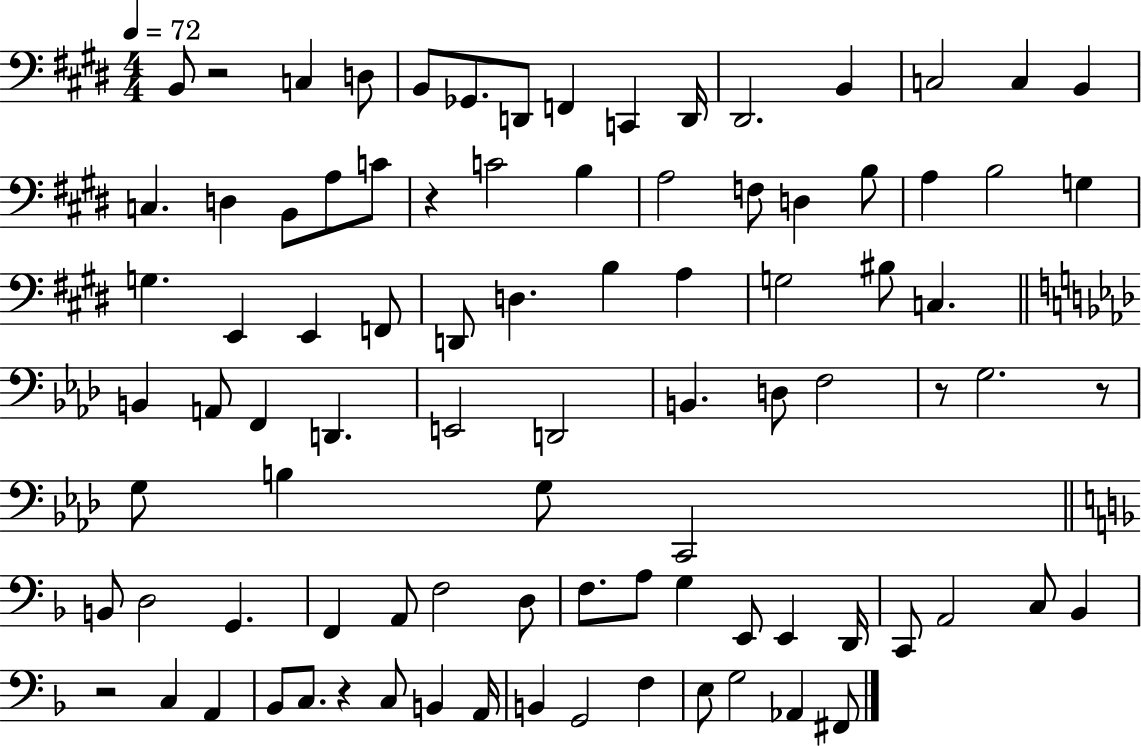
B2/e R/h C3/q D3/e B2/e Gb2/e. D2/e F2/q C2/q D2/s D#2/h. B2/q C3/h C3/q B2/q C3/q. D3/q B2/e A3/e C4/e R/q C4/h B3/q A3/h F3/e D3/q B3/e A3/q B3/h G3/q G3/q. E2/q E2/q F2/e D2/e D3/q. B3/q A3/q G3/h B#3/e C3/q. B2/q A2/e F2/q D2/q. E2/h D2/h B2/q. D3/e F3/h R/e G3/h. R/e G3/e B3/q G3/e C2/h B2/e D3/h G2/q. F2/q A2/e F3/h D3/e F3/e. A3/e G3/q E2/e E2/q D2/s C2/e A2/h C3/e Bb2/q R/h C3/q A2/q Bb2/e C3/e. R/q C3/e B2/q A2/s B2/q G2/h F3/q E3/e G3/h Ab2/q F#2/e